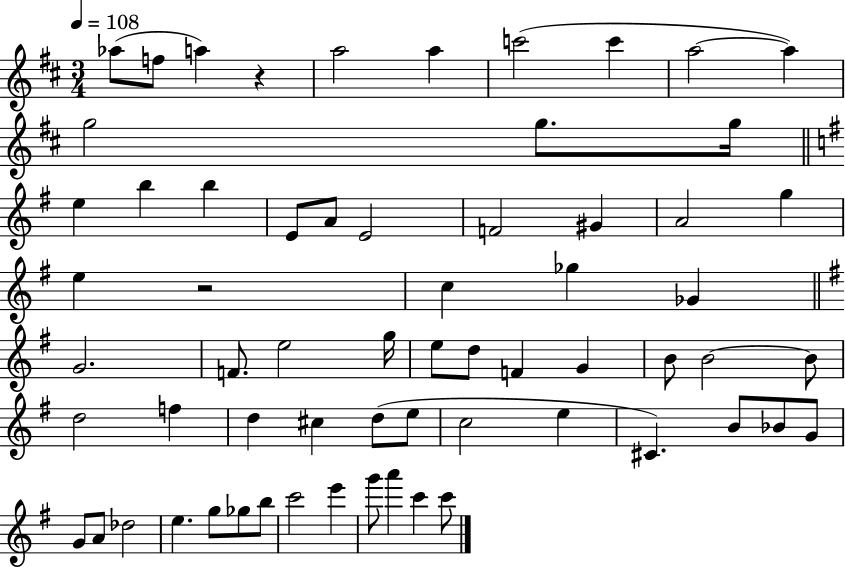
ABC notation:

X:1
T:
M:3/4
L:1/8
Q:1/4=108
K:D
(_a =f =a2) z2 | a4 a2 | (=c'4 =c'2 | a4- a2) |
g4 g3/2 g/2 ||
K:Em
e2 b2 b2 | E A E4 | =F4 ^G2 | A4 g2 |
e2 z4 | c2 _g2 _G2 ||
K:G
G6 | =F3/2 e4 g/2 | e d =F2 G2 | B B4- B |
d4 =f2 | d2 ^c2 (d e | c4 e2 | ^C3) B _B G |
G A _d4 | e3 g _g b | c'4 e'2 | g' a'2 c'2 c' |]